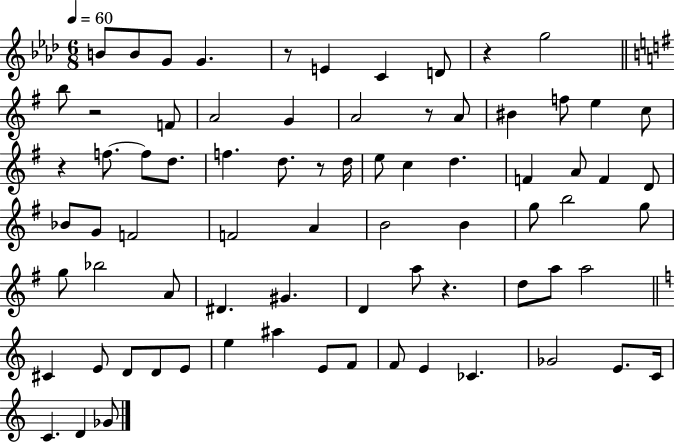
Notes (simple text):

B4/e B4/e G4/e G4/q. R/e E4/q C4/q D4/e R/q G5/h B5/e R/h F4/e A4/h G4/q A4/h R/e A4/e B#4/q F5/e E5/q C5/e R/q F5/e. F5/e D5/e. F5/q. D5/e. R/e D5/s E5/e C5/q D5/q. F4/q A4/e F4/q D4/e Bb4/e G4/e F4/h F4/h A4/q B4/h B4/q G5/e B5/h G5/e G5/e Bb5/h A4/e D#4/q. G#4/q. D4/q A5/e R/q. D5/e A5/e A5/h C#4/q E4/e D4/e D4/e E4/e E5/q A#5/q E4/e F4/e F4/e E4/q Cb4/q. Gb4/h E4/e. C4/s C4/q. D4/q Gb4/e